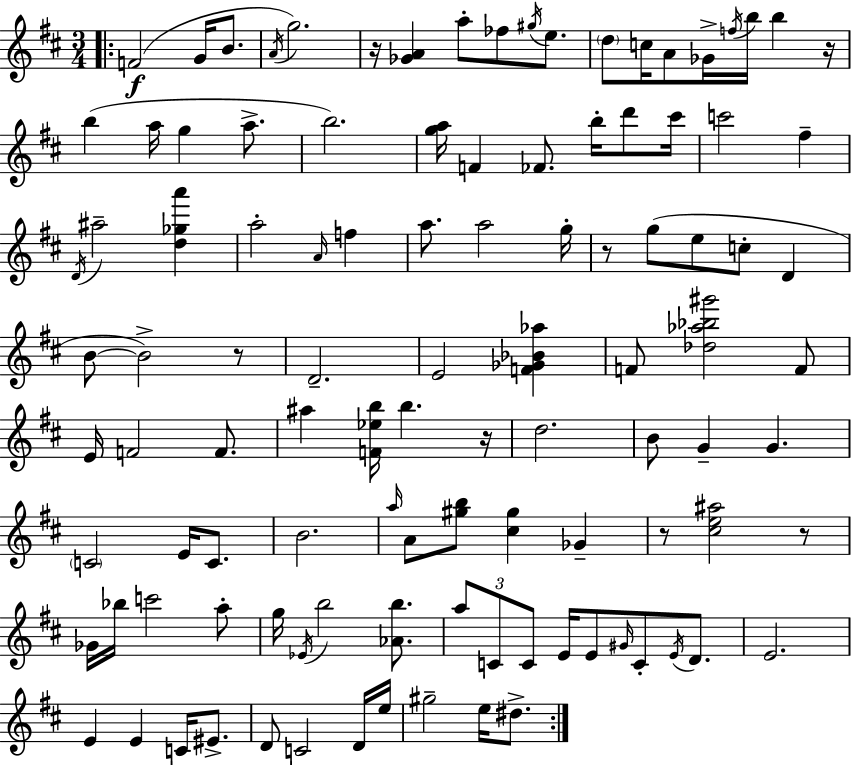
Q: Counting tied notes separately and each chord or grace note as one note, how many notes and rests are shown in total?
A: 107